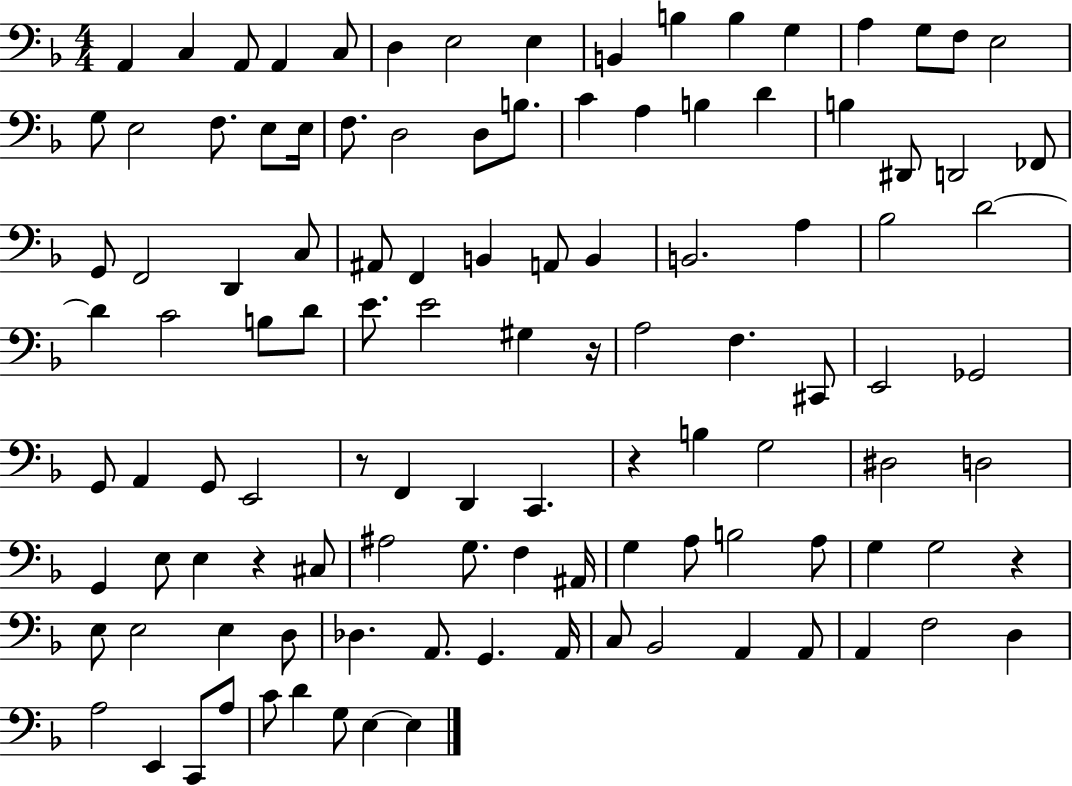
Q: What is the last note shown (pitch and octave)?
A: E3